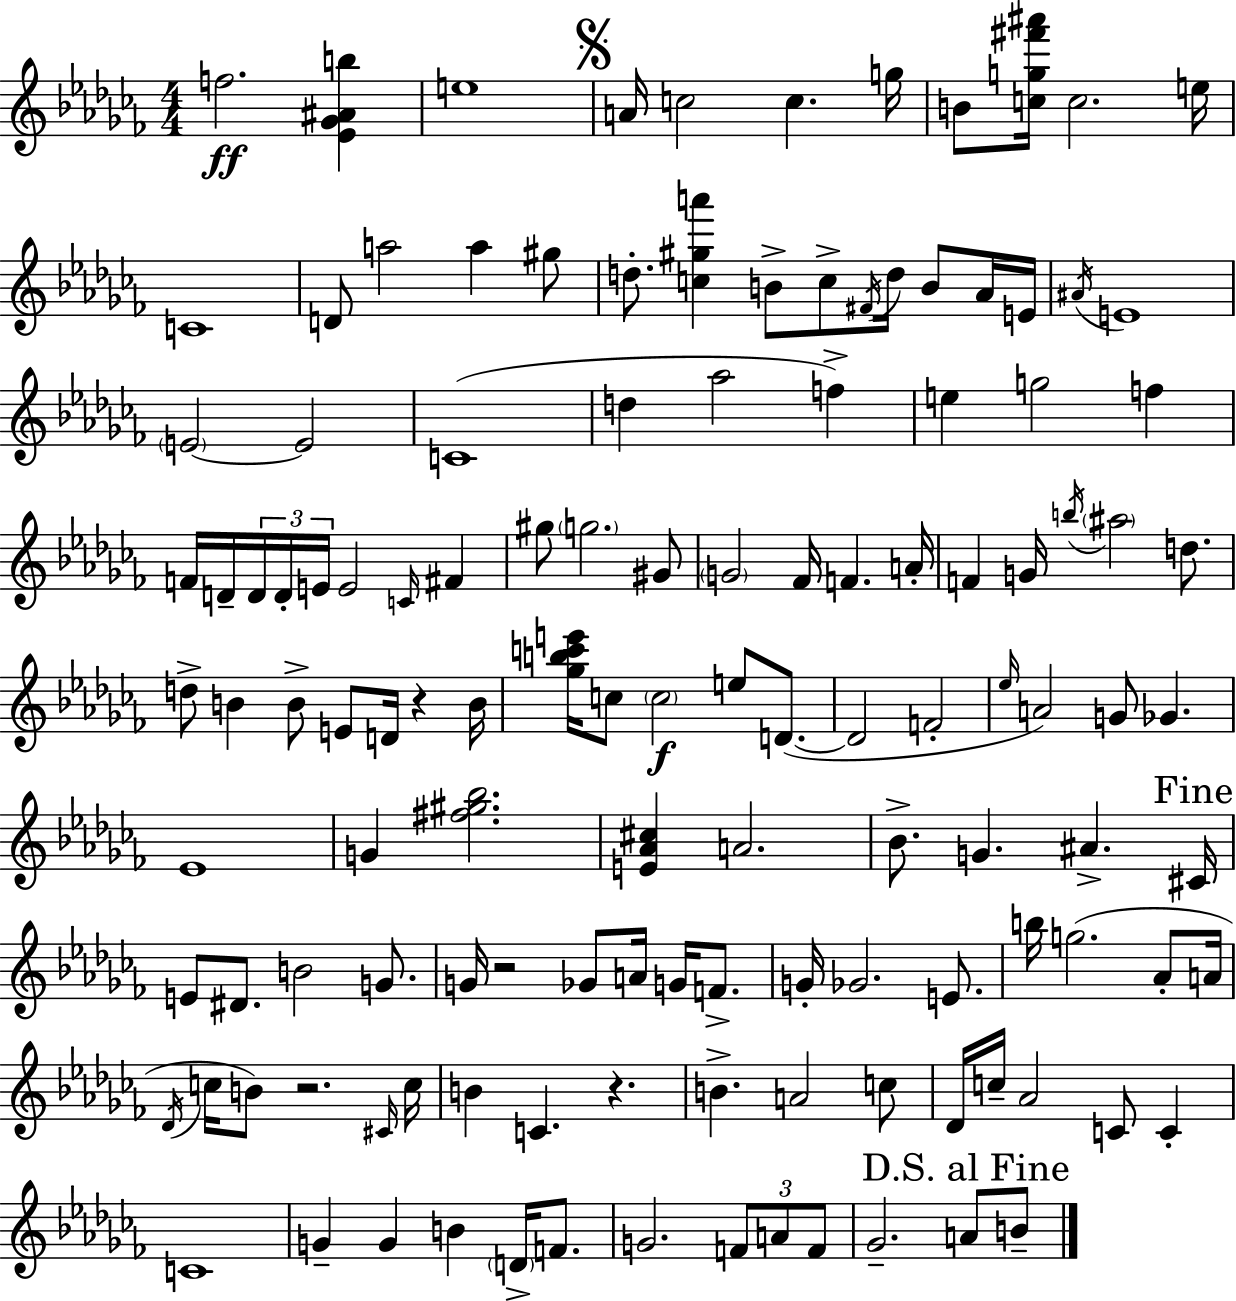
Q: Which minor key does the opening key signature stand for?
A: Ab minor